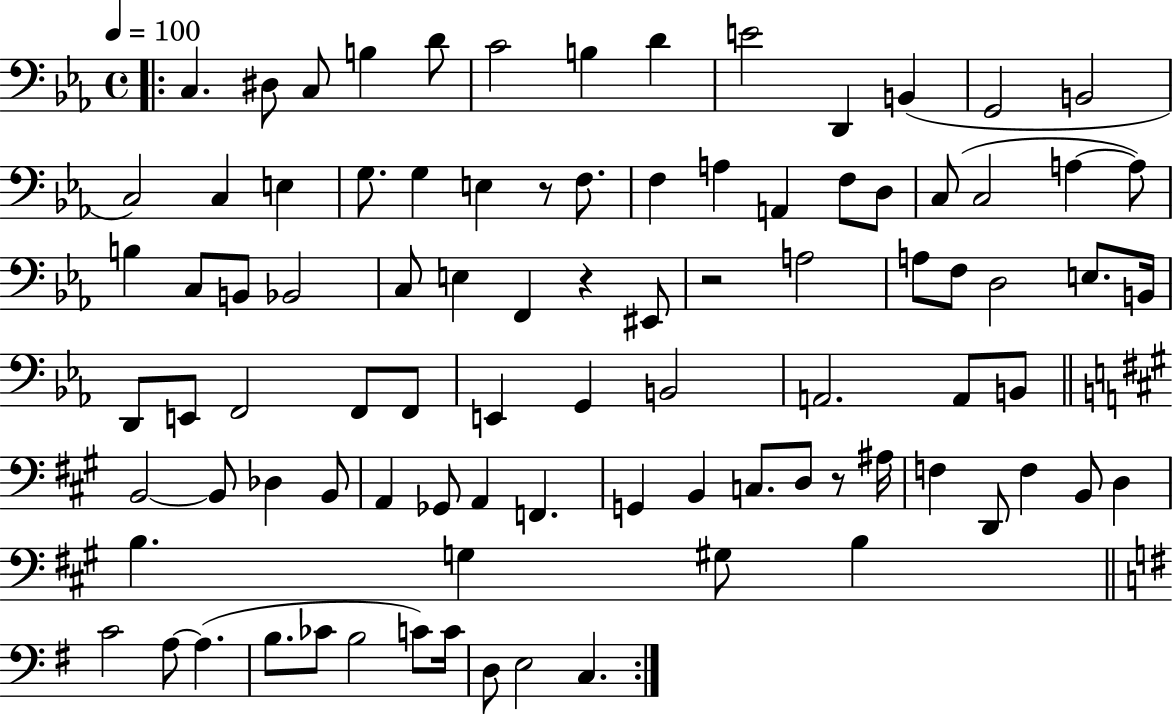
X:1
T:
M:C
L:1/8
Q:1/4=100
K:Eb clef=bass
|: C,3 ^D, C, =B,2 =D | C4 =B,2 D2 | =E4 D,,2 (=B,,2 | G,,4 =B,,4 |
C,4) C,2 =E,2 | G,3/2 G,2 =E,2 z F,3/2 | F,2 =A,2 =A,,2 F, D, | (C, C,4 =A,2- =A,) |
=B,2 C, =B,, _B,,4 | C, =E,2 F,,2 z2 ^E,, | z4 =A,4 | =A, F, D,4 =E,3/2 =B,,/2 |
D,, =E,, F,,4 F,, F,, | =E,,2 G,,2 =B,,4 | =A,,6 =A,, =B,, ||
K:A clef=bass
B,,4- B,, _D,2 B,, | A,,2 _G,, A,,2 =F,,3 | =G,,2 B,,2 =C,3/2 D, z ^A,/2 | =F,2 D,, =F,2 B,, D,2 |
B,3 =G,2 ^G, B,2 ||
K:Em clef=bass
C4 A,- (A,3 | B,3/2 _C B,4 =C) =C/2 | D, E,4 C,3 :|